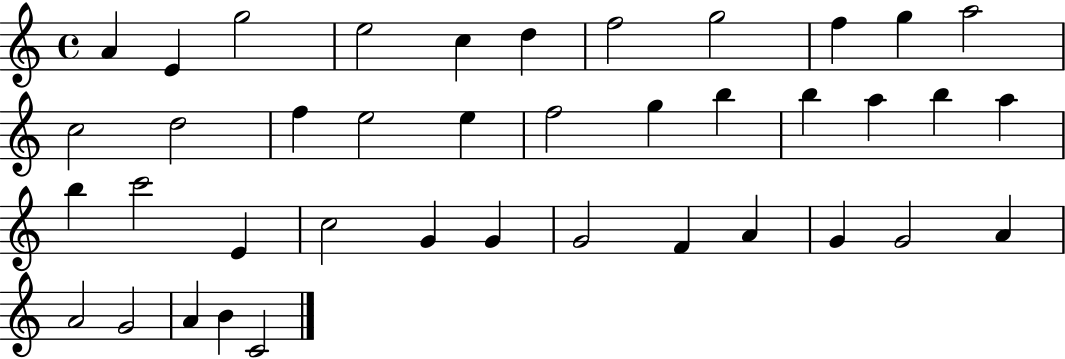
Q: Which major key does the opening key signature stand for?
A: C major